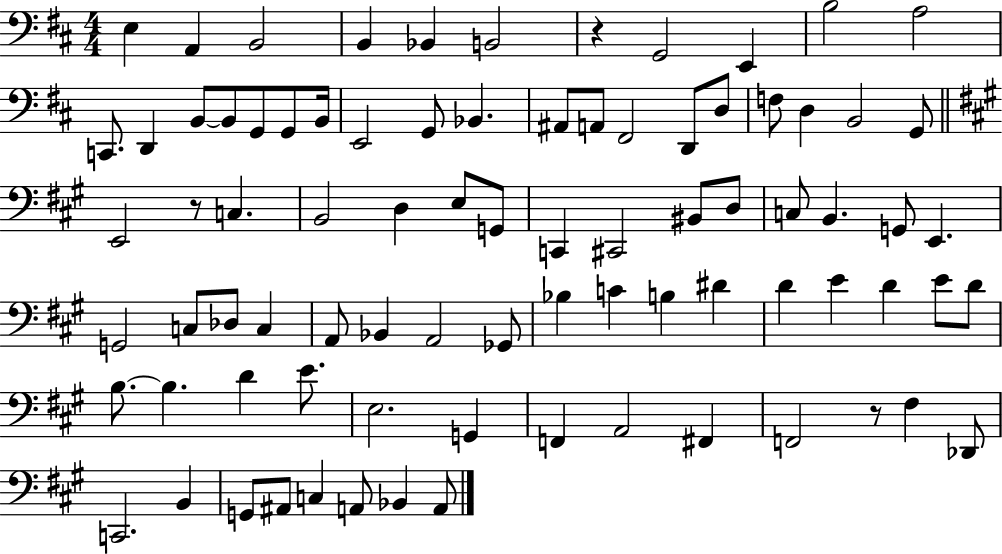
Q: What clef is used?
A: bass